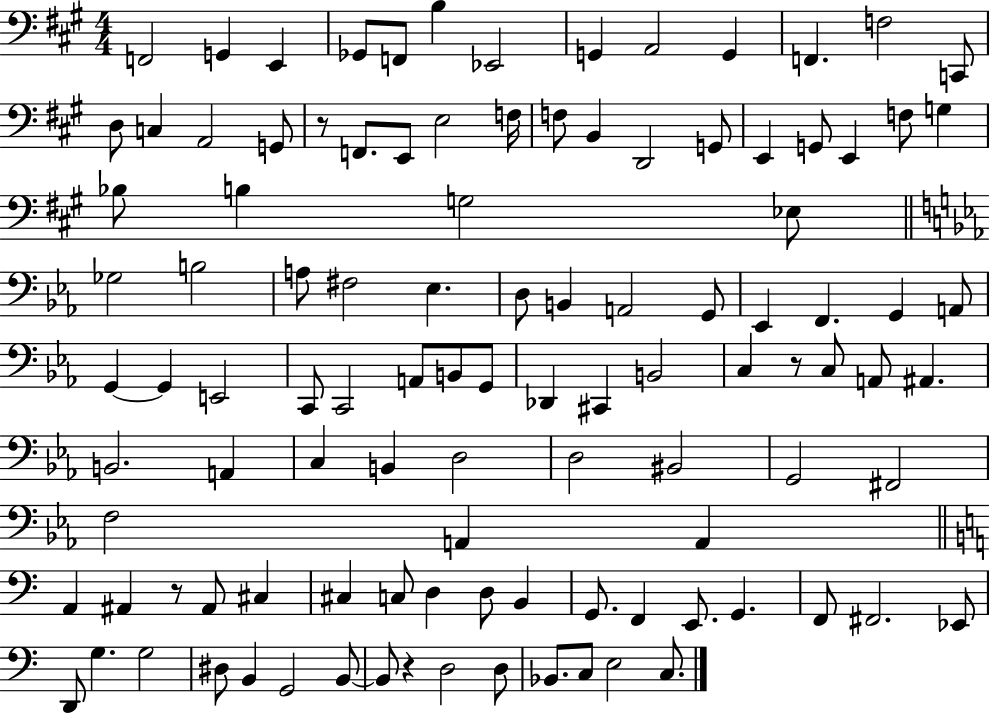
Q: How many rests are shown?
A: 4